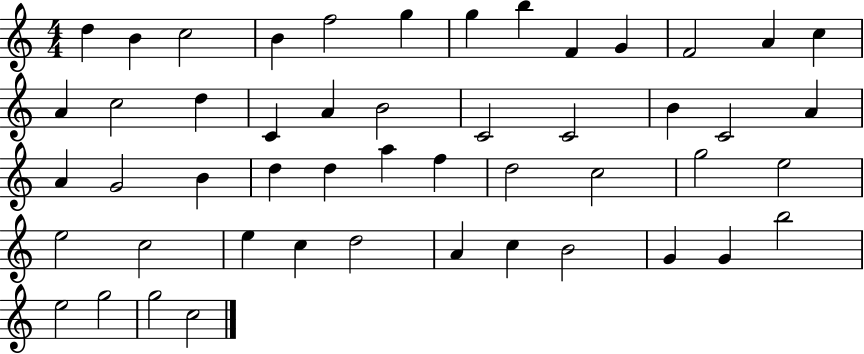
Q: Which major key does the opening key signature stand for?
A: C major